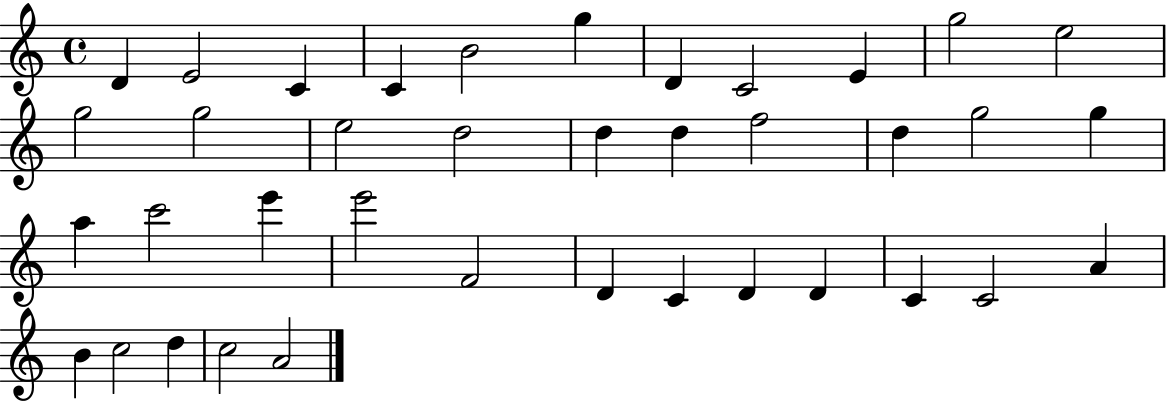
D4/q E4/h C4/q C4/q B4/h G5/q D4/q C4/h E4/q G5/h E5/h G5/h G5/h E5/h D5/h D5/q D5/q F5/h D5/q G5/h G5/q A5/q C6/h E6/q E6/h F4/h D4/q C4/q D4/q D4/q C4/q C4/h A4/q B4/q C5/h D5/q C5/h A4/h